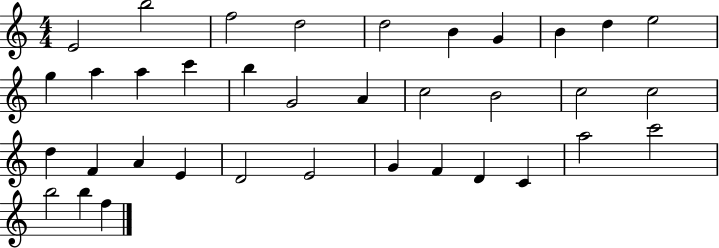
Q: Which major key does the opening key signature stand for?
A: C major